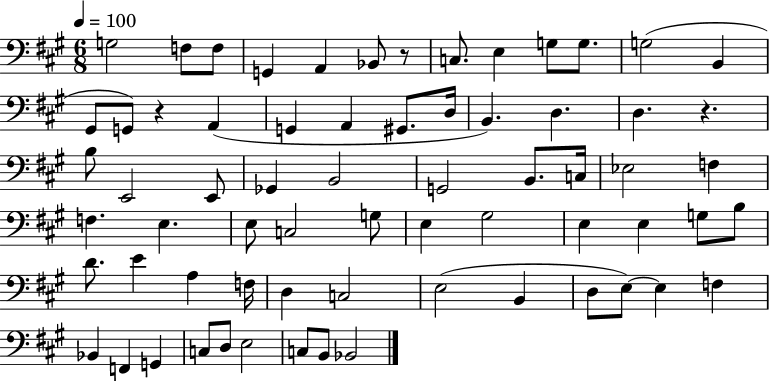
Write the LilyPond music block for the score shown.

{
  \clef bass
  \numericTimeSignature
  \time 6/8
  \key a \major
  \tempo 4 = 100
  g2 f8 f8 | g,4 a,4 bes,8 r8 | c8. e4 g8 g8. | g2( b,4 | \break gis,8 g,8) r4 a,4( | g,4 a,4 gis,8. d16 | b,4.) d4. | d4. r4. | \break b8 e,2 e,8 | ges,4 b,2 | g,2 b,8. c16 | ees2 f4 | \break f4. e4. | e8 c2 g8 | e4 gis2 | e4 e4 g8 b8 | \break d'8. e'4 a4 f16 | d4 c2 | e2( b,4 | d8 e8~) e4 f4 | \break bes,4 f,4 g,4 | c8 d8 e2 | c8 b,8 bes,2 | \bar "|."
}